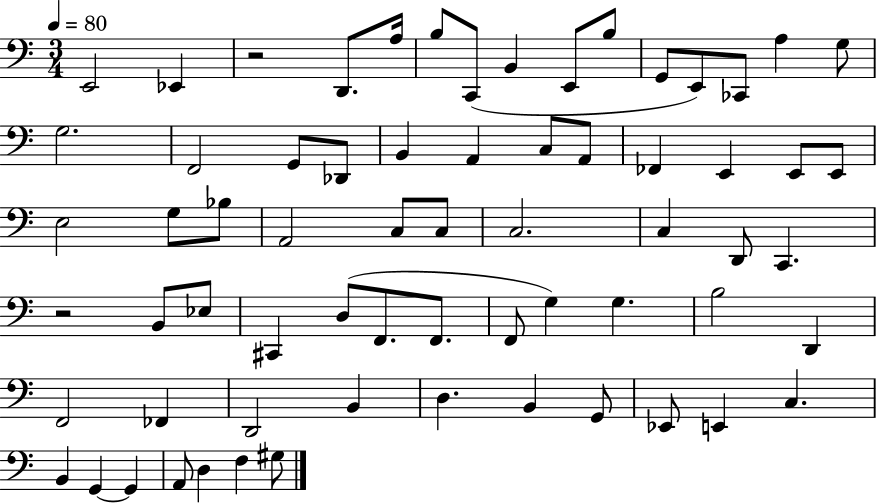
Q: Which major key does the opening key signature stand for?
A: C major